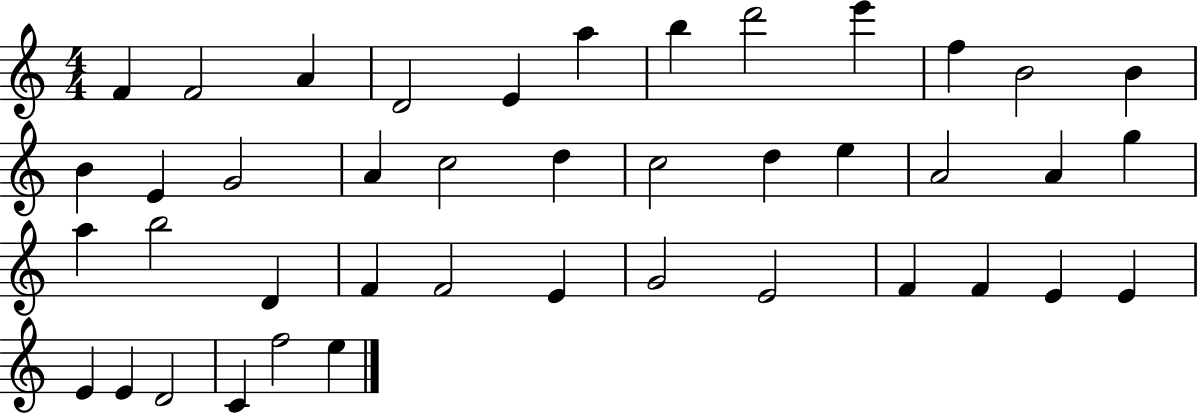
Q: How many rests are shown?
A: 0